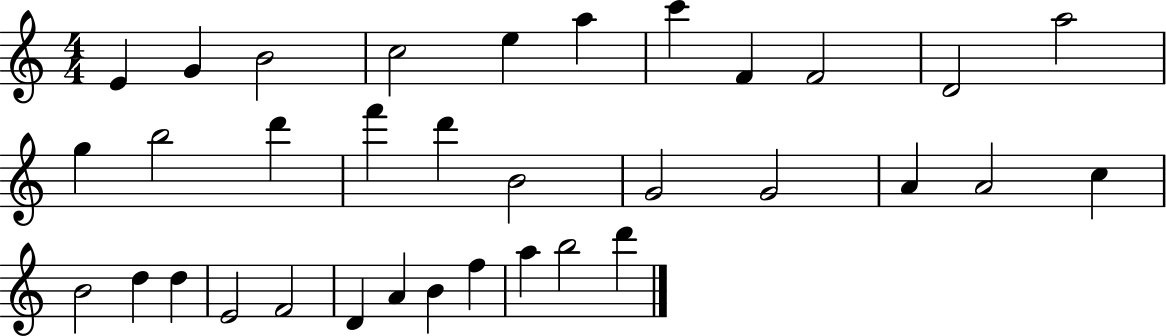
{
  \clef treble
  \numericTimeSignature
  \time 4/4
  \key c \major
  e'4 g'4 b'2 | c''2 e''4 a''4 | c'''4 f'4 f'2 | d'2 a''2 | \break g''4 b''2 d'''4 | f'''4 d'''4 b'2 | g'2 g'2 | a'4 a'2 c''4 | \break b'2 d''4 d''4 | e'2 f'2 | d'4 a'4 b'4 f''4 | a''4 b''2 d'''4 | \break \bar "|."
}